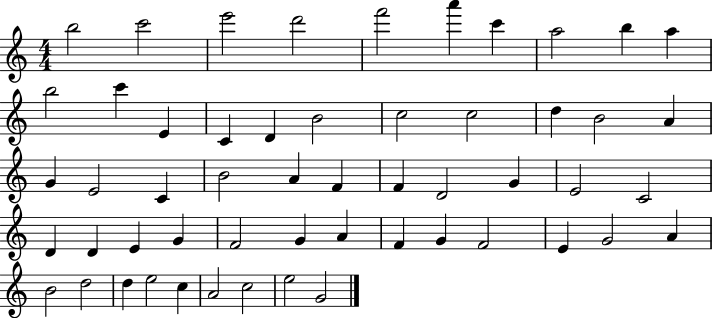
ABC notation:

X:1
T:
M:4/4
L:1/8
K:C
b4 c'4 | e'4 d'4 | f'4 a'2 c'2 | a4 b2 a2 |
b4 c'2 E2 | C2 D2 B4 | c4 c4 | d2 B4 A2 |
G2 E4 C2 | B4 A2 F2 | F2 D4 G2 | E4 C4 |
D2 D2 E2 G2 | F4 G2 A2 | F2 G2 F4 | E2 G4 A2 |
B4 d4 | d2 e4 c2 | A4 c4 | e4 G4 |]